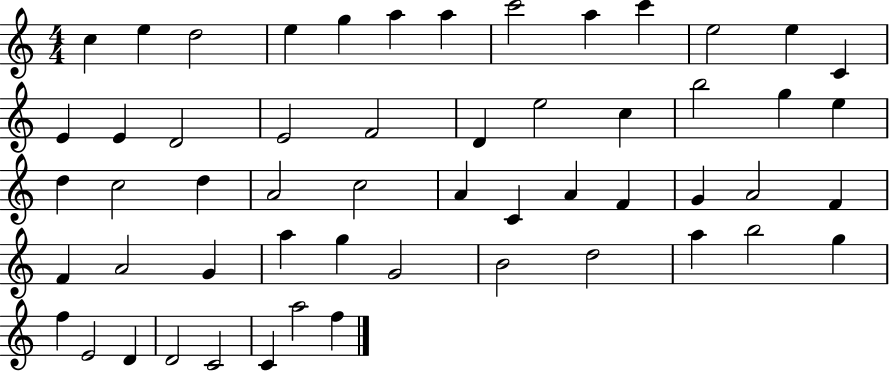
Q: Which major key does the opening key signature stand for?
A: C major